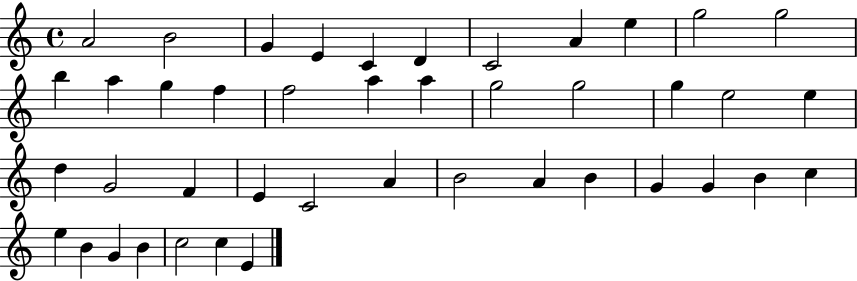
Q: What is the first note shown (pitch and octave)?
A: A4